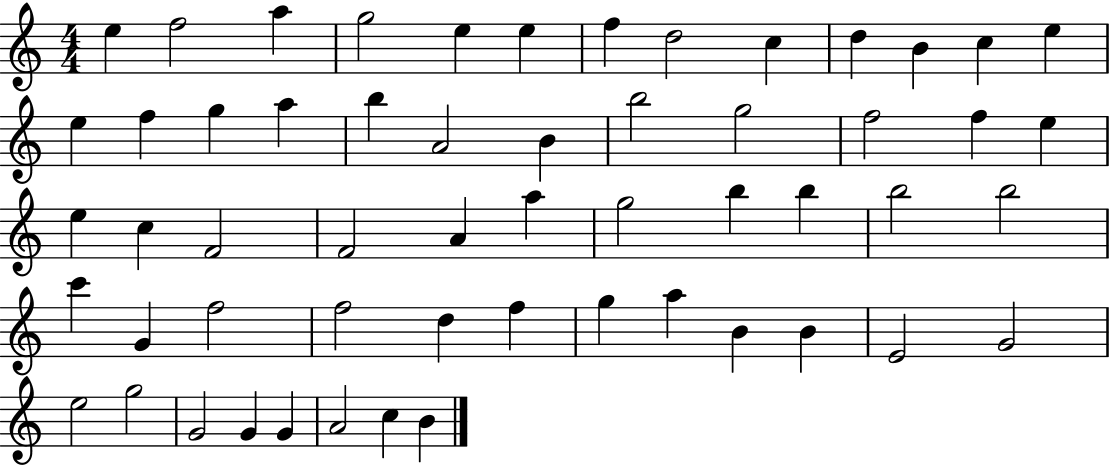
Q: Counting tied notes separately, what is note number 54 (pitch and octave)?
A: A4